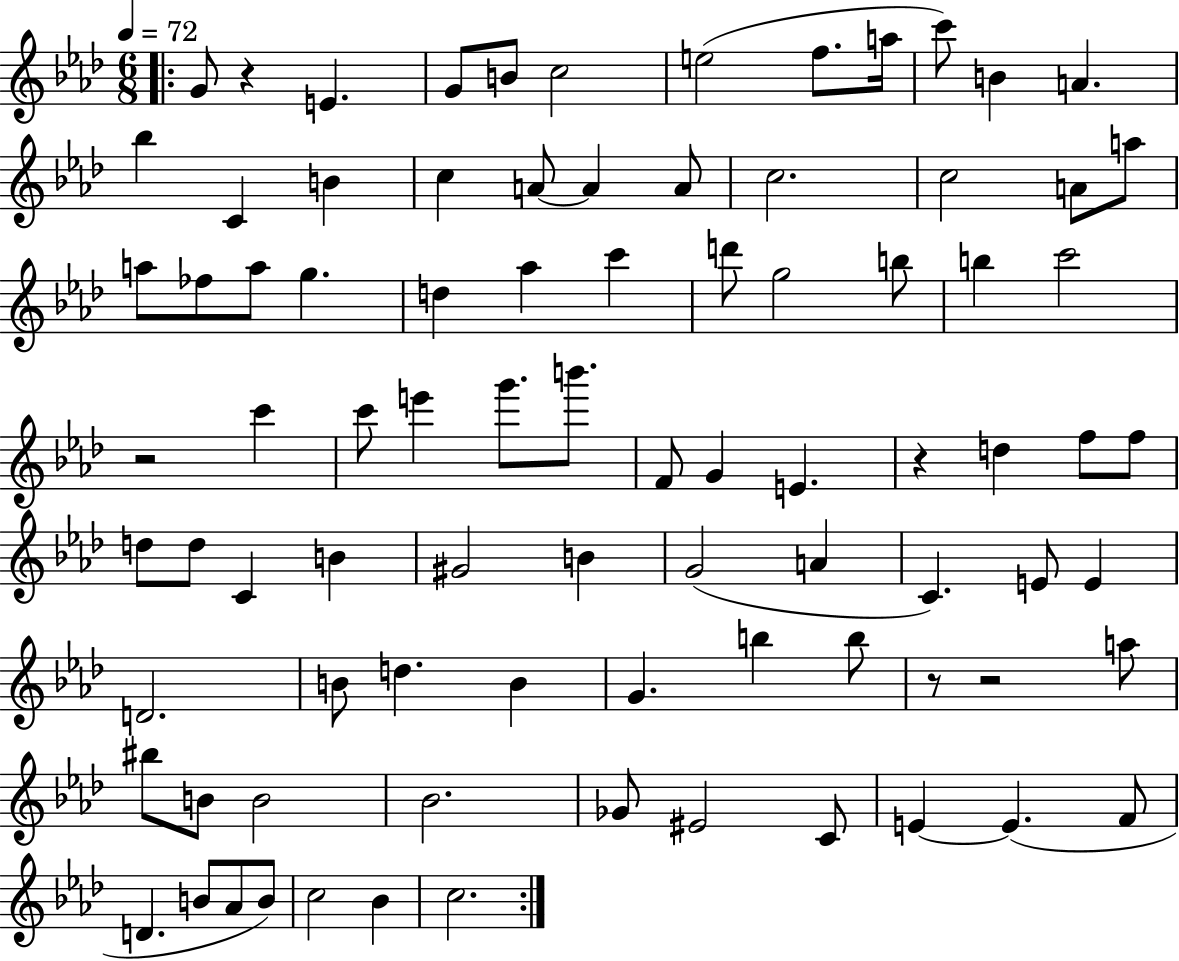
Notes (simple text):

G4/e R/q E4/q. G4/e B4/e C5/h E5/h F5/e. A5/s C6/e B4/q A4/q. Bb5/q C4/q B4/q C5/q A4/e A4/q A4/e C5/h. C5/h A4/e A5/e A5/e Fb5/e A5/e G5/q. D5/q Ab5/q C6/q D6/e G5/h B5/e B5/q C6/h R/h C6/q C6/e E6/q G6/e. B6/e. F4/e G4/q E4/q. R/q D5/q F5/e F5/e D5/e D5/e C4/q B4/q G#4/h B4/q G4/h A4/q C4/q. E4/e E4/q D4/h. B4/e D5/q. B4/q G4/q. B5/q B5/e R/e R/h A5/e B#5/e B4/e B4/h Bb4/h. Gb4/e E#4/h C4/e E4/q E4/q. F4/e D4/q. B4/e Ab4/e B4/e C5/h Bb4/q C5/h.